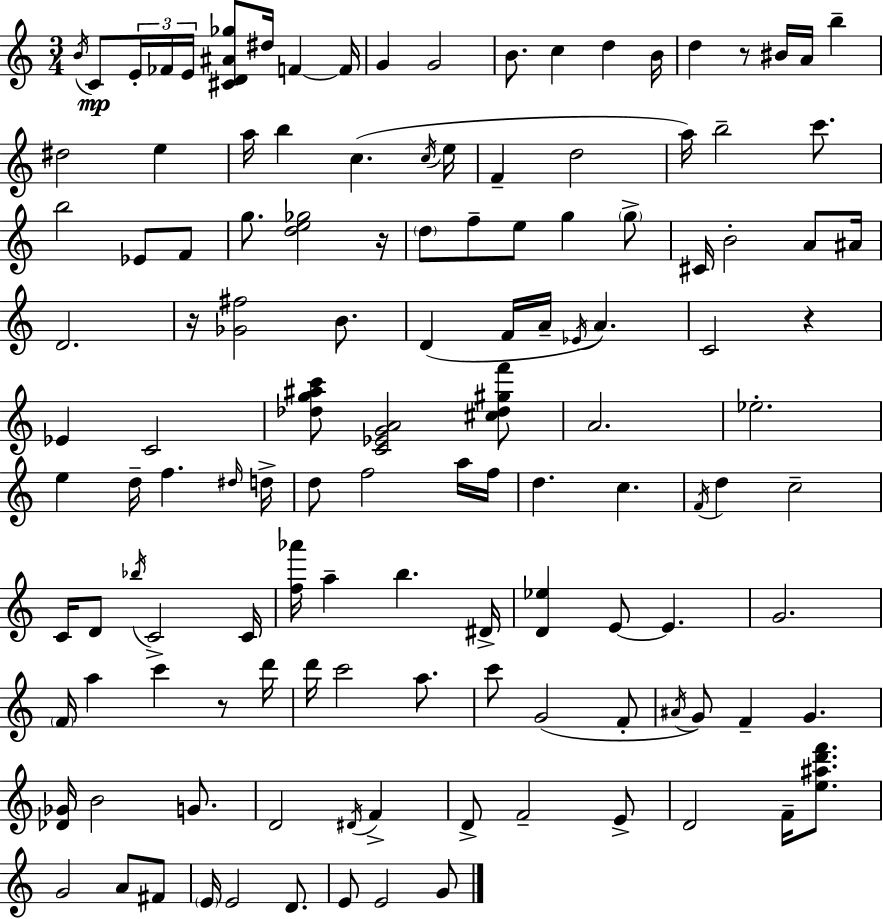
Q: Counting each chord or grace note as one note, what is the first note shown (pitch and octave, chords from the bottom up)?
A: B4